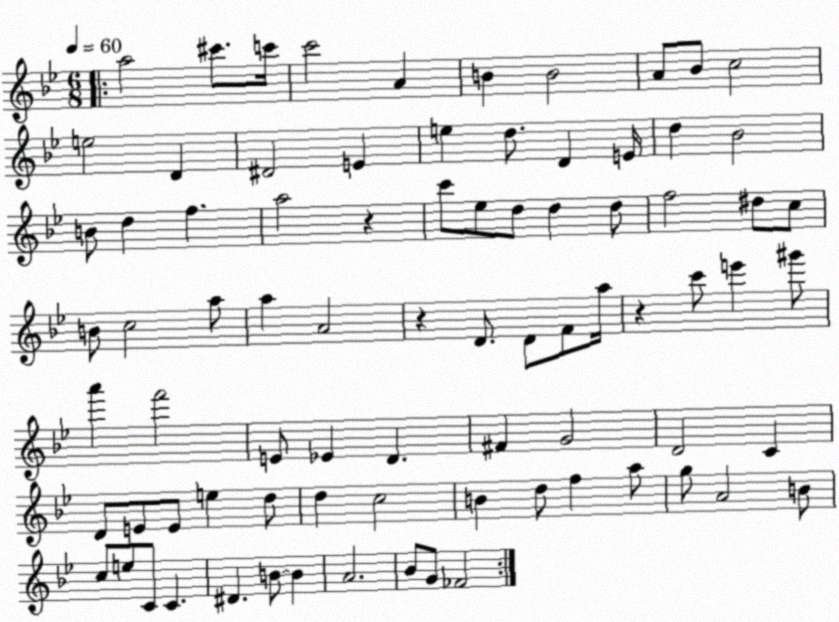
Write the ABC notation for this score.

X:1
T:
M:6/8
L:1/8
Q:1/4=60
K:Bb
|: a4 ^c'3/2 =c'/2 | c'4 A2 | =B2 =B4 | A B c4 |
=e4 D2 | ^D4 =E2 | =e2 d3/2 D2 =E/2 | d2 B4 |
=B d2 f3 | a4 z2 | c' e d d2 d | f4 ^d c |
=B c4 a | a2 A4 | z2 D3/2 D F a/2 | z2 c' =e'2 ^g' |
a'2 f'4 | =E _E2 D3 | ^F2 G4 | D4 C2 |
D =E =E =e2 d | d2 c4 | =B2 d f2 a | g A4 =B |
c =e C C3 | ^D3 =B- =B2 | A6 | B G _F4 :|